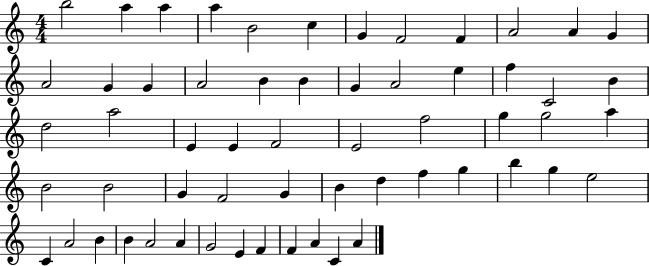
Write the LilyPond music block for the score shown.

{
  \clef treble
  \numericTimeSignature
  \time 4/4
  \key c \major
  b''2 a''4 a''4 | a''4 b'2 c''4 | g'4 f'2 f'4 | a'2 a'4 g'4 | \break a'2 g'4 g'4 | a'2 b'4 b'4 | g'4 a'2 e''4 | f''4 c'2 b'4 | \break d''2 a''2 | e'4 e'4 f'2 | e'2 f''2 | g''4 g''2 a''4 | \break b'2 b'2 | g'4 f'2 g'4 | b'4 d''4 f''4 g''4 | b''4 g''4 e''2 | \break c'4 a'2 b'4 | b'4 a'2 a'4 | g'2 e'4 f'4 | f'4 a'4 c'4 a'4 | \break \bar "|."
}